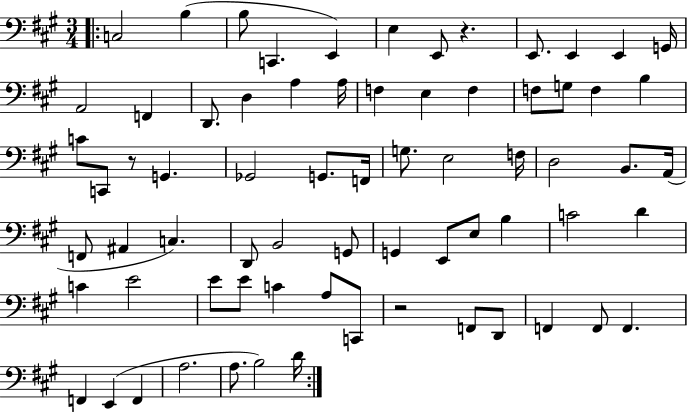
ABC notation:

X:1
T:
M:3/4
L:1/8
K:A clef=bass
|: =C,4 (B,2 | B, =C,,3 E,,2) | E,2 E,, z3 | E,,3/2 E,,2 E,,2 =G,,/2 |
A,,4 =F,,2 | D,,3/2 D,2 A,2 A,/2 | =F,2 E,2 =F,2 | =F, =G, =F,2 B,2 |
=C =C,, z =G,,3 | _G,,4 =G,,3/2 =F,,/2 | =G,3/2 E,4 =F,/2 | D,4 B,,3/2 (A,,/2 |
=F,, ^A,,2 =C,3) | D,, B,,4 =G,, | =G,,2 E,, E, B,2 | =C4 D2 |
=C2 E4 | E E =C2 A, =C,, | z4 =F,, D,, | =F,,2 =F,, =F,,3 |
=F,,2 (E,,2 =F,,2 | A,6 | A,3/2 B,4) D/2 :|